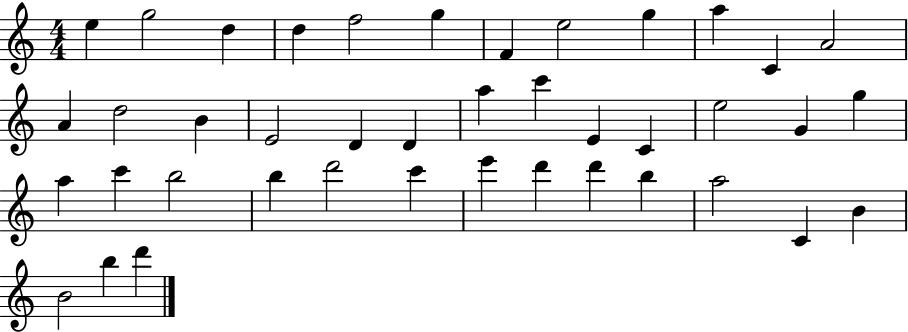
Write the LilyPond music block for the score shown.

{
  \clef treble
  \numericTimeSignature
  \time 4/4
  \key c \major
  e''4 g''2 d''4 | d''4 f''2 g''4 | f'4 e''2 g''4 | a''4 c'4 a'2 | \break a'4 d''2 b'4 | e'2 d'4 d'4 | a''4 c'''4 e'4 c'4 | e''2 g'4 g''4 | \break a''4 c'''4 b''2 | b''4 d'''2 c'''4 | e'''4 d'''4 d'''4 b''4 | a''2 c'4 b'4 | \break b'2 b''4 d'''4 | \bar "|."
}